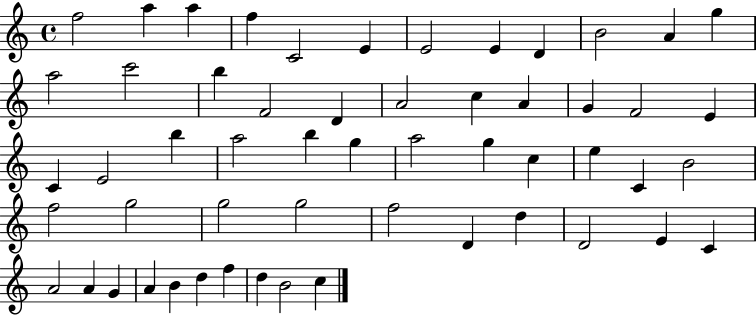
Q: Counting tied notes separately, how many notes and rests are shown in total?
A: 55